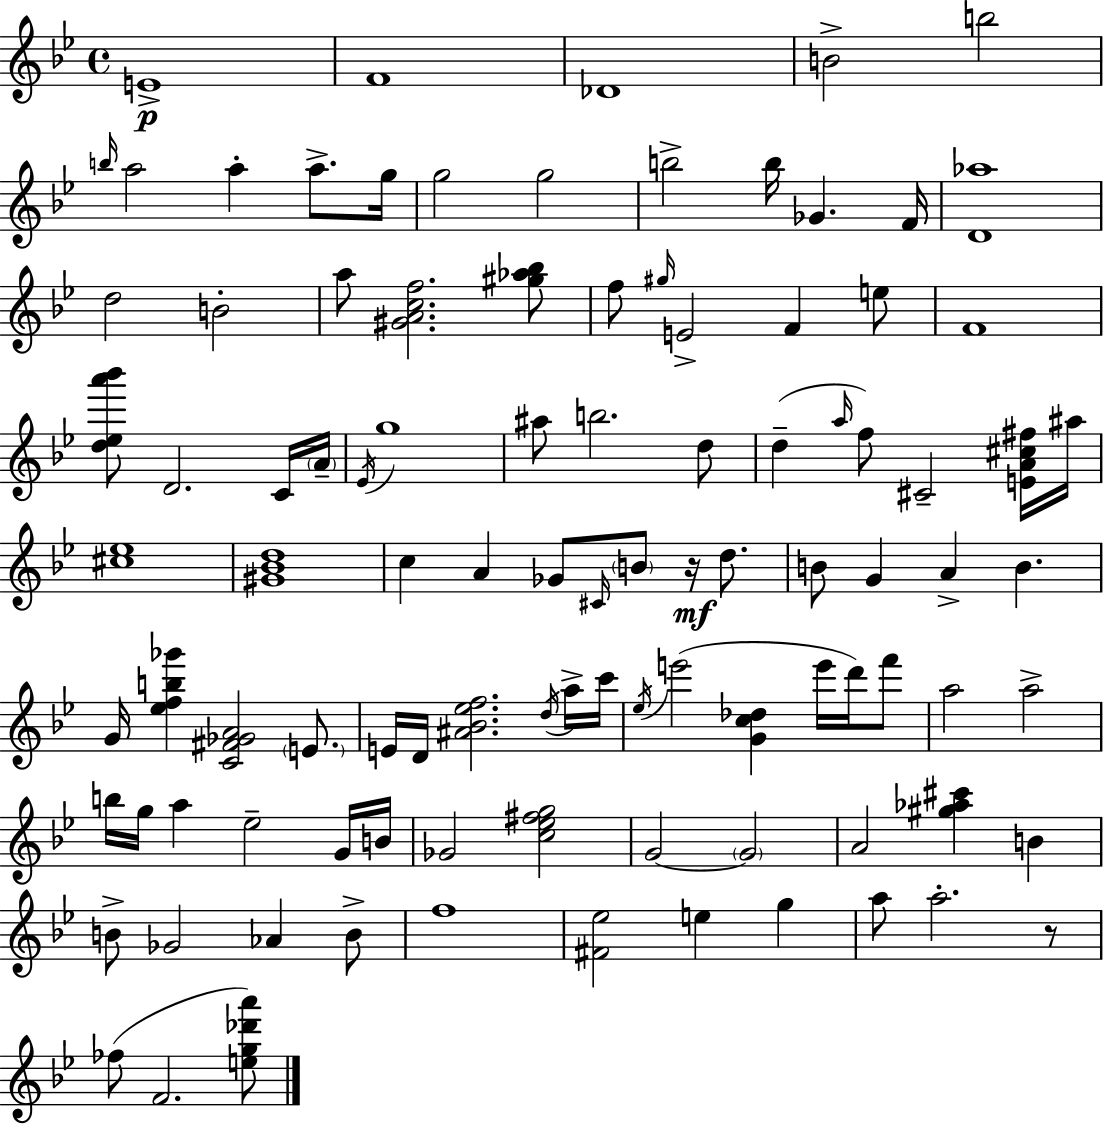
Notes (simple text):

E4/w F4/w Db4/w B4/h B5/h {B5/s} A5/h A5/q A5/e. G5/s G5/h G5/h B5/h B5/s Gb4/q. F4/s [D4,Ab5]/w D5/h B4/h A5/e [G#4,A4,C5,F5]/h. [G#5,Ab5,Bb5]/e F5/e {G#5/s} E4/h F4/q E5/e F4/w [D5,Eb5,A6,Bb6]/e D4/h. C4/s A4/s {Eb4/s} G5/w A#5/e B5/h. D5/e D5/q {A5/s} F5/e C#4/h [E4,A4,C#5,F#5]/s A#5/s [C#5,Eb5]/w [G#4,Bb4,D5]/w C5/q A4/q Gb4/e {C#4/s} B4/e R/s D5/e. B4/e G4/q A4/q B4/q. G4/s [Eb5,F5,B5,Gb6]/q [C4,F#4,Gb4,A4]/h E4/e. E4/s D4/s [A#4,Bb4,Eb5,F5]/h. {D5/s} A5/s C6/s {Eb5/s} E6/h [G4,C5,Db5]/q E6/s D6/s F6/e A5/h A5/h B5/s G5/s A5/q Eb5/h G4/s B4/s Gb4/h [C5,Eb5,F#5,G5]/h G4/h G4/h A4/h [G#5,Ab5,C#6]/q B4/q B4/e Gb4/h Ab4/q B4/e F5/w [F#4,Eb5]/h E5/q G5/q A5/e A5/h. R/e Fb5/e F4/h. [E5,G5,Db6,A6]/e